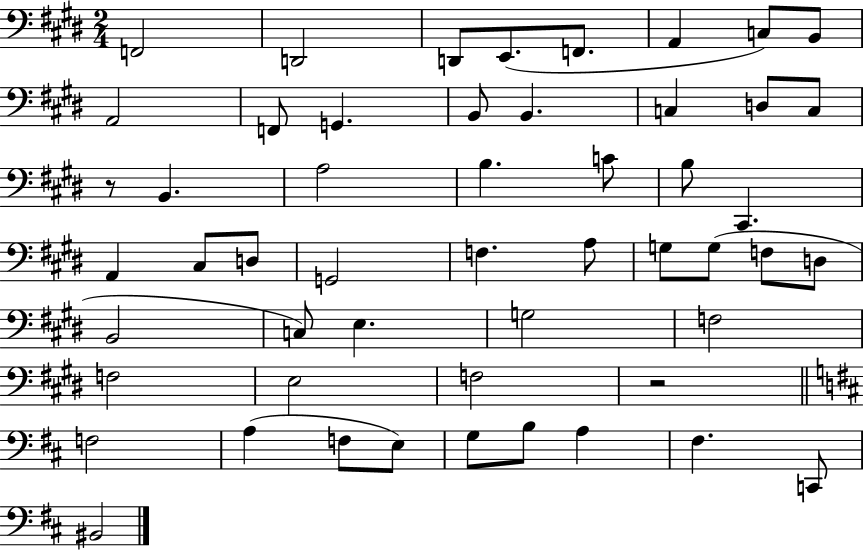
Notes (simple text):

F2/h D2/h D2/e E2/e. F2/e. A2/q C3/e B2/e A2/h F2/e G2/q. B2/e B2/q. C3/q D3/e C3/e R/e B2/q. A3/h B3/q. C4/e B3/e C#2/q. A2/q C#3/e D3/e G2/h F3/q. A3/e G3/e G3/e F3/e D3/e B2/h C3/e E3/q. G3/h F3/h F3/h E3/h F3/h R/h F3/h A3/q F3/e E3/e G3/e B3/e A3/q F#3/q. C2/e B#2/h